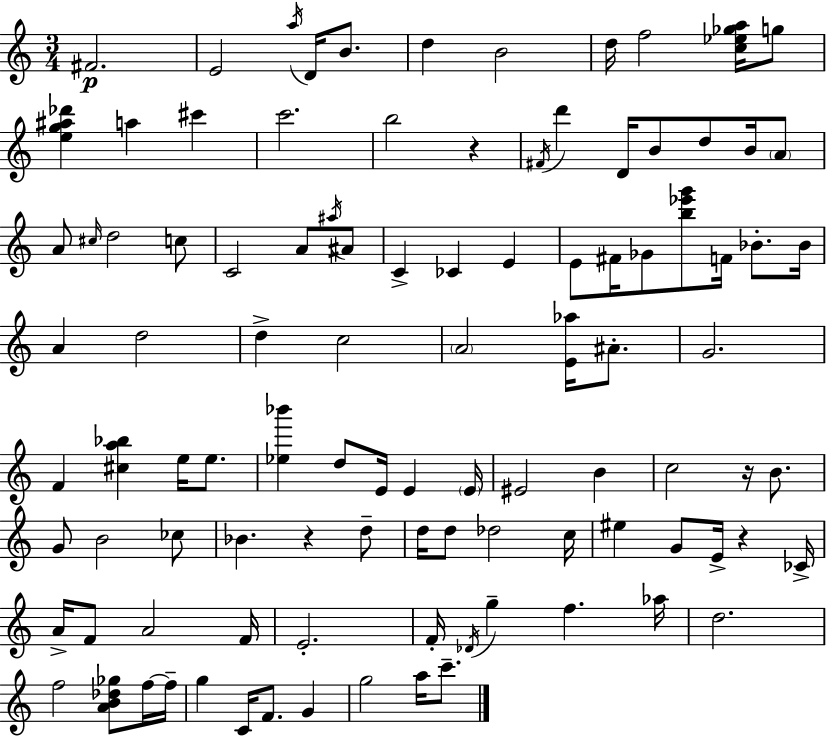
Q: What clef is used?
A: treble